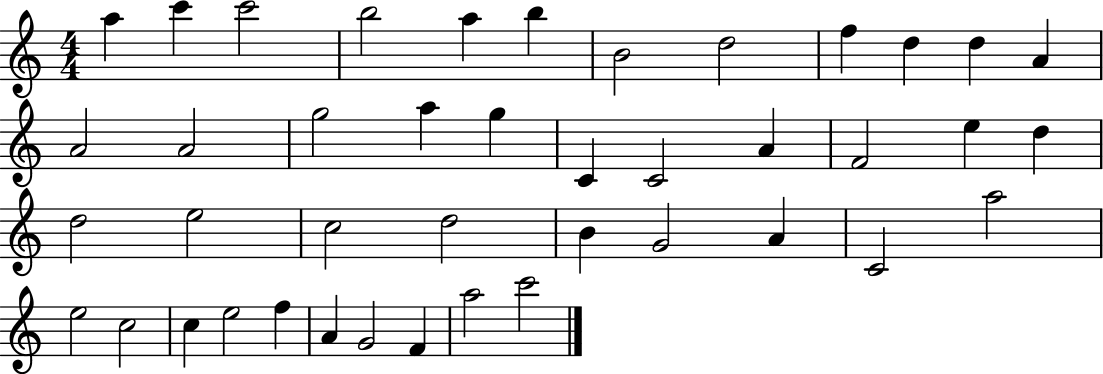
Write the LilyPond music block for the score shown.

{
  \clef treble
  \numericTimeSignature
  \time 4/4
  \key c \major
  a''4 c'''4 c'''2 | b''2 a''4 b''4 | b'2 d''2 | f''4 d''4 d''4 a'4 | \break a'2 a'2 | g''2 a''4 g''4 | c'4 c'2 a'4 | f'2 e''4 d''4 | \break d''2 e''2 | c''2 d''2 | b'4 g'2 a'4 | c'2 a''2 | \break e''2 c''2 | c''4 e''2 f''4 | a'4 g'2 f'4 | a''2 c'''2 | \break \bar "|."
}